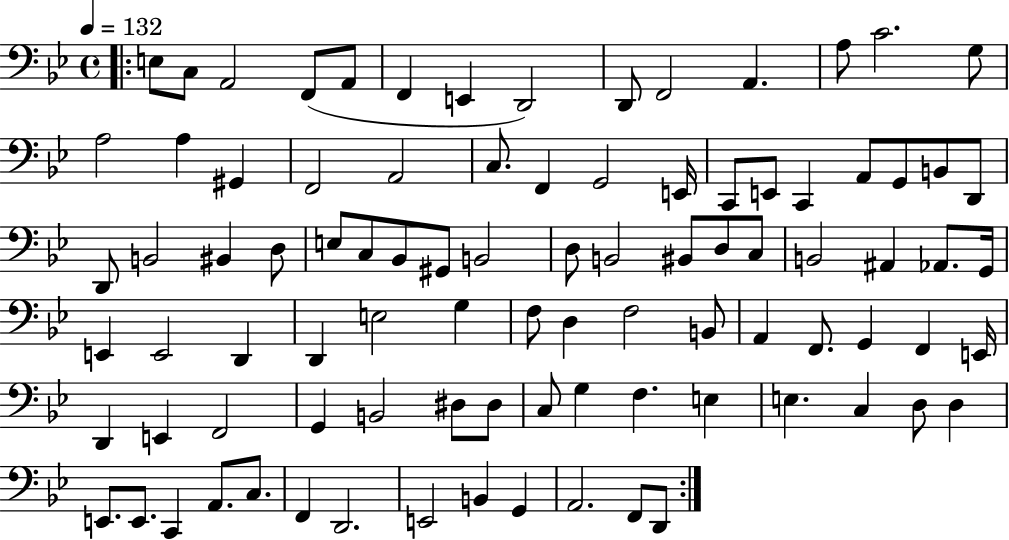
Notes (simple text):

E3/e C3/e A2/h F2/e A2/e F2/q E2/q D2/h D2/e F2/h A2/q. A3/e C4/h. G3/e A3/h A3/q G#2/q F2/h A2/h C3/e. F2/q G2/h E2/s C2/e E2/e C2/q A2/e G2/e B2/e D2/e D2/e B2/h B#2/q D3/e E3/e C3/e Bb2/e G#2/e B2/h D3/e B2/h B#2/e D3/e C3/e B2/h A#2/q Ab2/e. G2/s E2/q E2/h D2/q D2/q E3/h G3/q F3/e D3/q F3/h B2/e A2/q F2/e. G2/q F2/q E2/s D2/q E2/q F2/h G2/q B2/h D#3/e D#3/e C3/e G3/q F3/q. E3/q E3/q. C3/q D3/e D3/q E2/e. E2/e. C2/q A2/e. C3/e. F2/q D2/h. E2/h B2/q G2/q A2/h. F2/e D2/e